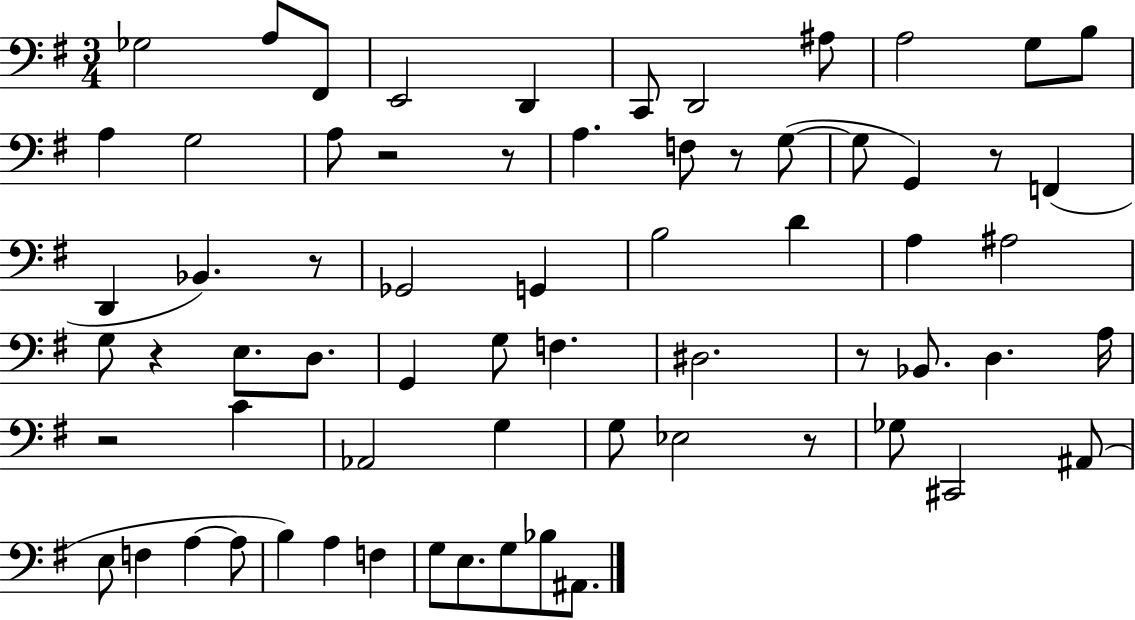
X:1
T:
M:3/4
L:1/8
K:G clef=bass
_G,4 A, F,, | E,,4 D,,2 | C,, D,,4 ^A, | A,4 G, B, |
A,2 G,4 | A, z4 z | A,3 =F, z (G,- | G, G,,2) z (=F,,2 |
D,,2 _B,,3) z | _G,,4 =G,,2 | B,4 D2 | A,2 ^A,4 |
G, z2 E,3/2 D,3/2 | G,,2 G, =F,3 | ^D,6 | z _B,,3/2 D,3 A,/2 |
z4 C2 | _A,,4 G,2 | G, _E,4 z | _G, ^C,,4 (^A,, |
E, =F,2 A,2- A, | B,2) A,2 =F,2 | G, E,3/2 G, _B, ^A,,3/2 |]